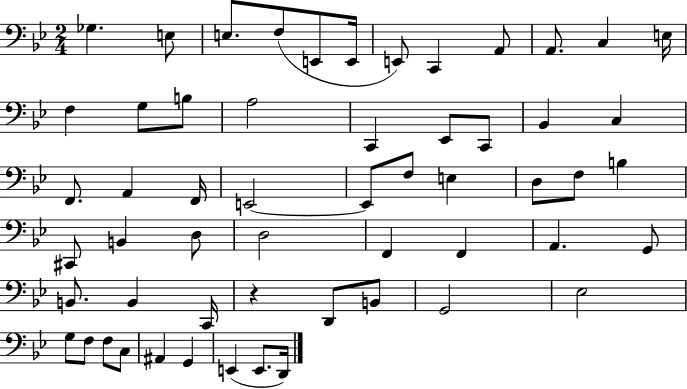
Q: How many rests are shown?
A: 1